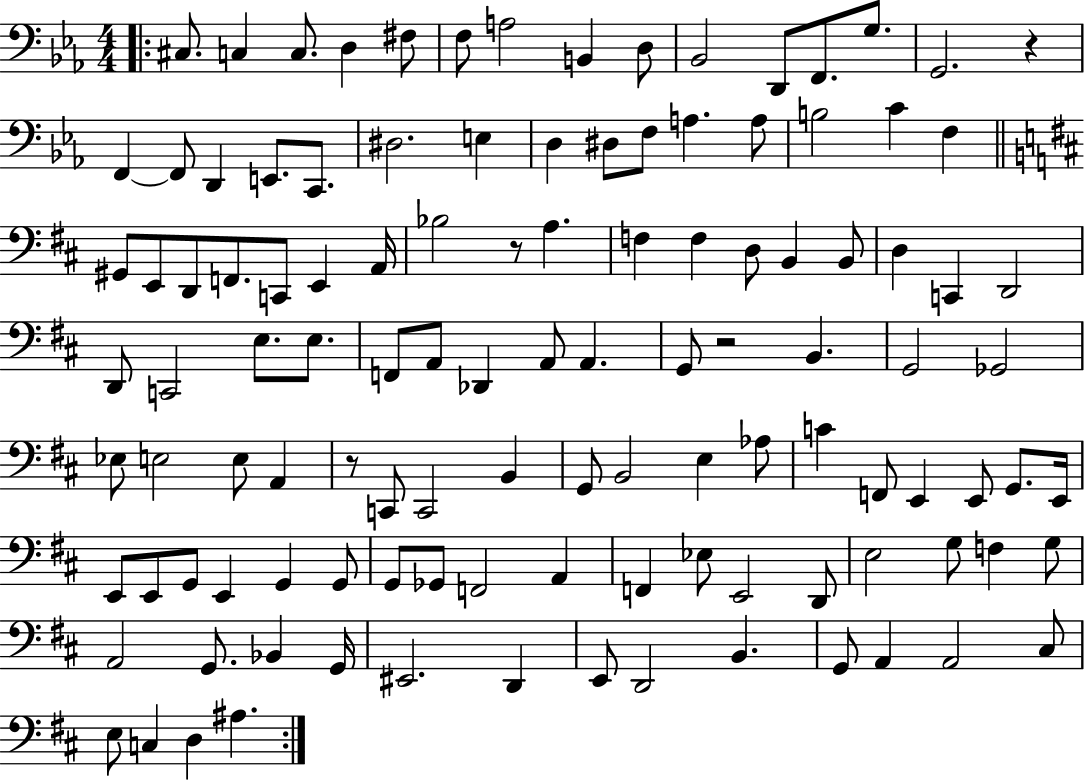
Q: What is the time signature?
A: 4/4